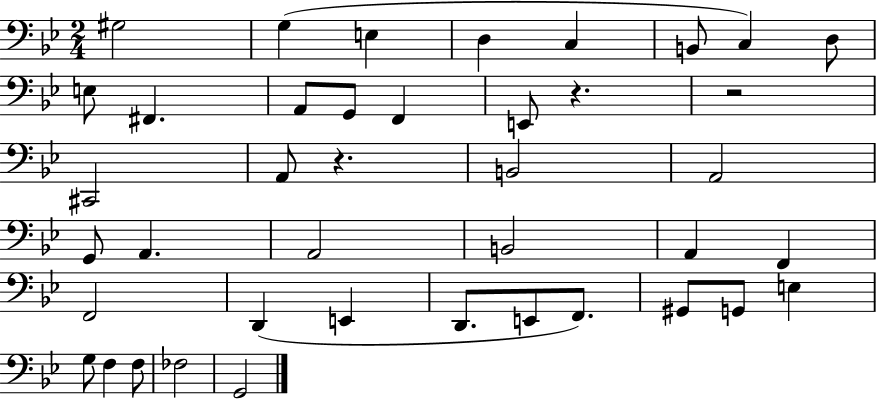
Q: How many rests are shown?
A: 3